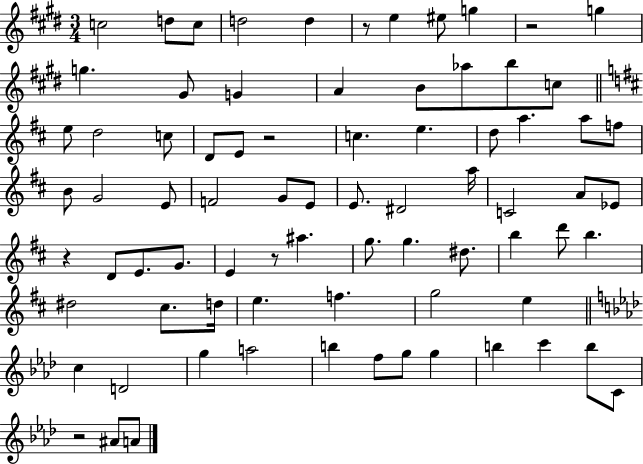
C5/h D5/e C5/e D5/h D5/q R/e E5/q E#5/e G5/q R/h G5/q G5/q. G#4/e G4/q A4/q B4/e Ab5/e B5/e C5/e E5/e D5/h C5/e D4/e E4/e R/h C5/q. E5/q. D5/e A5/q. A5/e F5/e B4/e G4/h E4/e F4/h G4/e E4/e E4/e. D#4/h A5/s C4/h A4/e Eb4/e R/q D4/e E4/e. G4/e. E4/q R/e A#5/q. G5/e. G5/q. D#5/e. B5/q D6/e B5/q. D#5/h C#5/e. D5/s E5/q. F5/q. G5/h E5/q C5/q D4/h G5/q A5/h B5/q F5/e G5/e G5/q B5/q C6/q B5/e C4/e R/h A#4/e A4/e